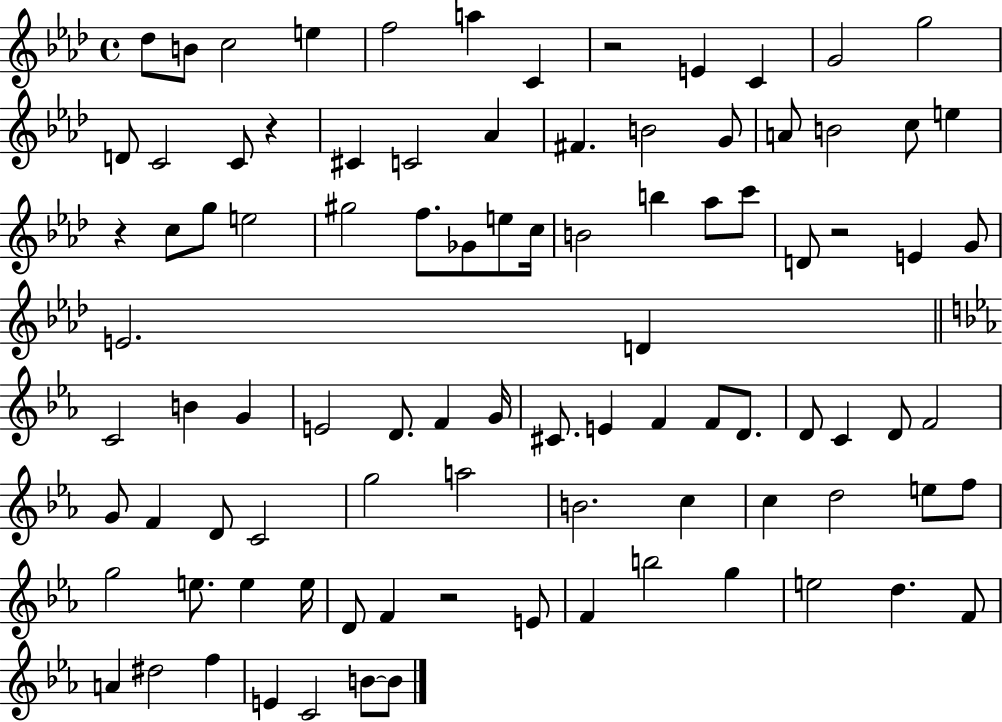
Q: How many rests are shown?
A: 5